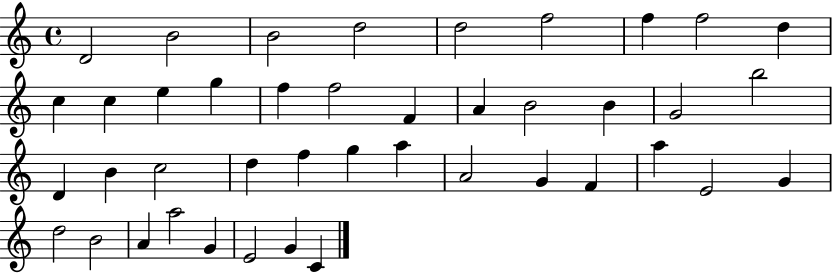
{
  \clef treble
  \time 4/4
  \defaultTimeSignature
  \key c \major
  d'2 b'2 | b'2 d''2 | d''2 f''2 | f''4 f''2 d''4 | \break c''4 c''4 e''4 g''4 | f''4 f''2 f'4 | a'4 b'2 b'4 | g'2 b''2 | \break d'4 b'4 c''2 | d''4 f''4 g''4 a''4 | a'2 g'4 f'4 | a''4 e'2 g'4 | \break d''2 b'2 | a'4 a''2 g'4 | e'2 g'4 c'4 | \bar "|."
}